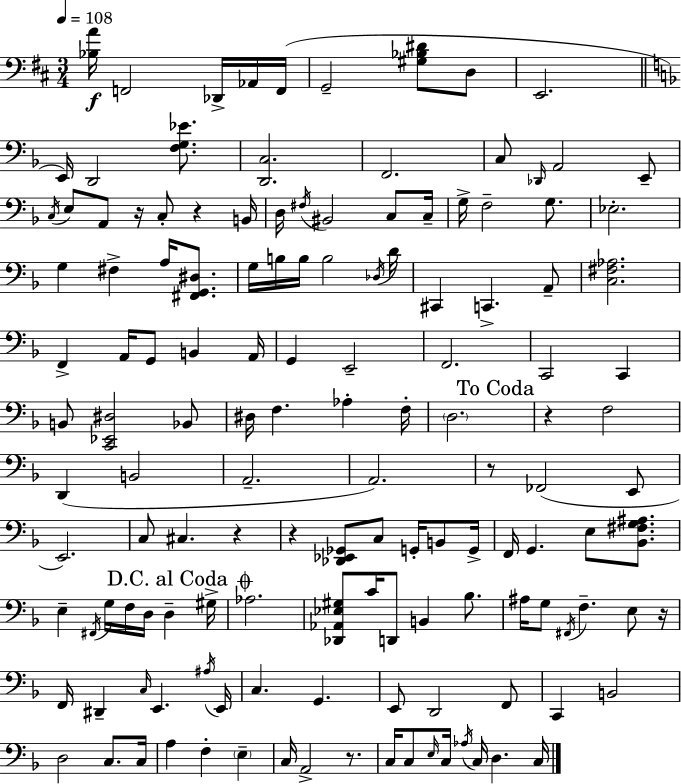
[Bb3,A4]/s F2/h Db2/s Ab2/s F2/s G2/h [G#3,Bb3,D#4]/e D3/e E2/h. E2/s D2/h [F3,G3,Eb4]/e. [D2,C3]/h. F2/h. C3/e {Db2/s} A2/h E2/e {C3/s} E3/e A2/e R/s C3/e R/q B2/s D3/s {F#3/s} B#2/h C3/e C3/s G3/s F3/h G3/e. Eb3/h. G3/q F#3/q A3/s [F#2,G2,D#3]/e. G3/s B3/s B3/s B3/h {Db3/s} D4/s C#2/q C2/q. A2/e [C3,F#3,Ab3]/h. F2/q A2/s G2/e B2/q A2/s G2/q E2/h F2/h. C2/h C2/q B2/e [C2,Eb2,D#3]/h Bb2/e D#3/s F3/q. Ab3/q F3/s D3/h. R/q F3/h D2/q B2/h A2/h. A2/h. R/e Fb2/h E2/e E2/h. C3/e C#3/q. R/q R/q [Db2,Eb2,Gb2]/e C3/e G2/s B2/e G2/s F2/s G2/q. E3/e [Bb2,F#3,G3,A#3]/e. E3/q {F#2/s} G3/s F3/s D3/s D3/q G#3/s Ab3/h. [Db2,Ab2,Eb3,G#3]/e C4/s D2/e B2/q Bb3/e. A#3/s G3/e {F#2/s} F3/q. E3/e R/s F2/s D#2/q {C3/s} E2/q. {A#3/s} E2/s C3/q. G2/q. E2/e D2/h F2/e C2/q B2/h D3/h C3/e. C3/s A3/q F3/q E3/q C3/s A2/h R/e. C3/s C3/e {E3/s} C3/s {Ab3/s} C3/s D3/q. C3/s